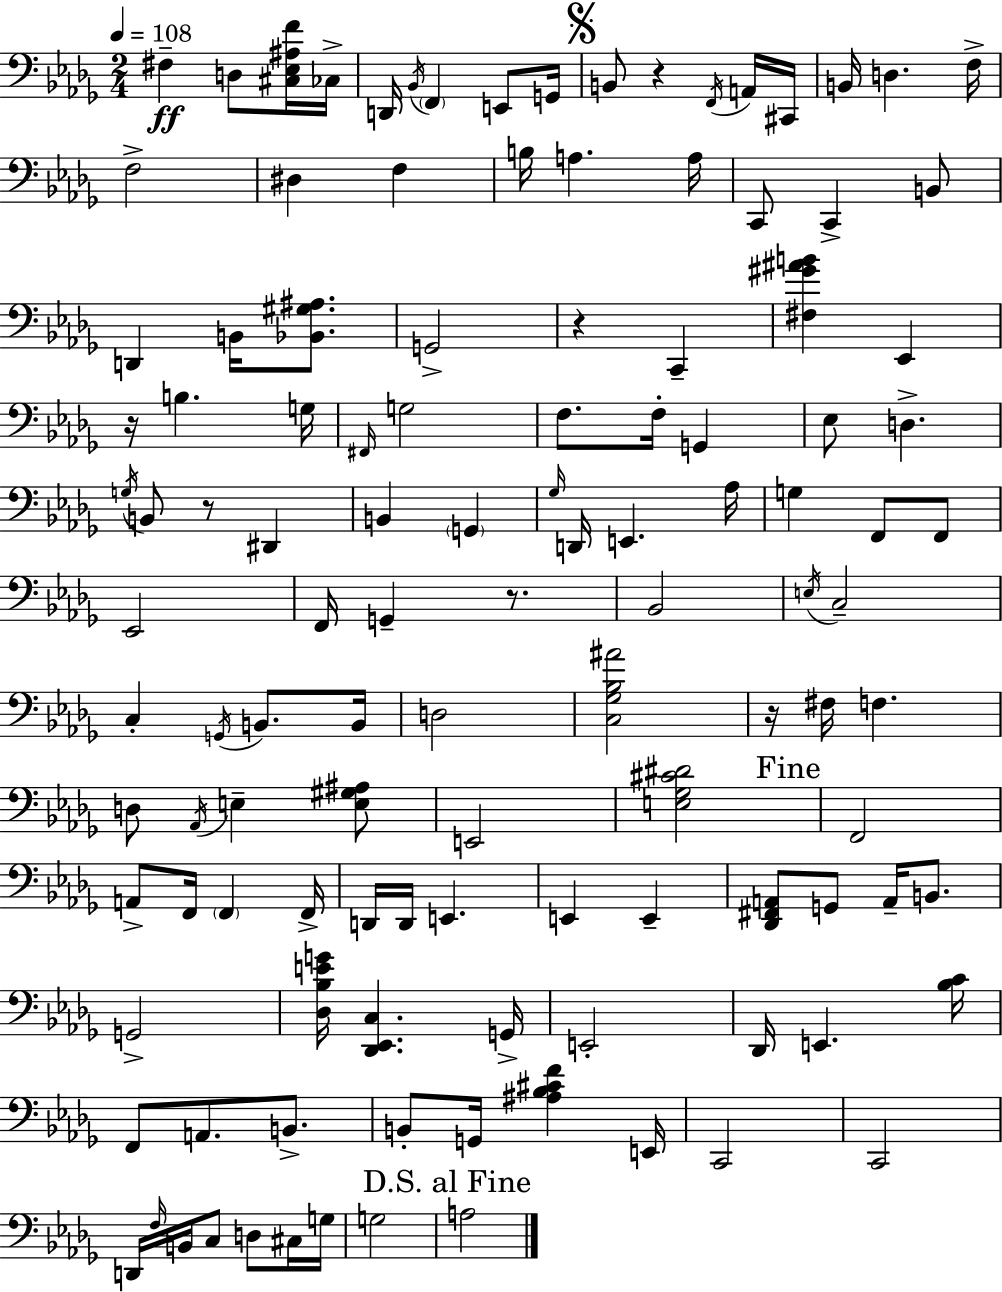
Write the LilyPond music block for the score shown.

{
  \clef bass
  \numericTimeSignature
  \time 2/4
  \key bes \minor
  \tempo 4 = 108
  fis4--\ff d8 <cis ees ais f'>16 ces16-> | d,16 \acciaccatura { bes,16 } \parenthesize f,4 e,8 g,16 | \mark \markup { \musicglyph "scripts.segno" } b,8 r4 \acciaccatura { f,16 } a,16 cis,16 | b,16 d4. f16-> | \break f2-> | dis4 f4 | b16 a4. a16 | c,8 c,4-> b,8 | \break d,4 b,16 <bes, gis ais>8. | g,2-> | r4 c,4-- | <fis gis' ais' b'>4 ees,4 | \break r16 b4. g16 | \grace { fis,16 } g2 | f8. f16-. g,4 | ees8 d4.-> | \break \acciaccatura { g16 } b,8 r8 dis,4 | b,4 \parenthesize g,4 | \grace { ges16 } d,16 e,4. aes16 | g4 f,8 f,8 | \break ees,2 | f,16 g,4-- r8. | bes,2 | \acciaccatura { e16 } c2-- | \break c4-. \acciaccatura { g,16 } b,8. b,16 | d2 | <c ges bes ais'>2 | r16 fis16 f4. | \break d8 \acciaccatura { aes,16 } e4-- <e gis ais>8 | e,2 | <e ges cis' dis'>2 | \once \override Score.RehearsalMark.break-visibility = #begin-of-line-invisible \once \override Score.RehearsalMark.self-alignment-X = #RIGHT \mark "Fine" f,2 | \break a,8-> f,16 \parenthesize f,4 f,16-> | d,16 d,16 e,4. | e,4 e,4-- | <des, fis, a,>8 g,8 a,16-- b,8. | \break g,2-> | <des bes e' g'>16 <des, ees, c>4. g,16-> | e,2-. | des,16 e,4. <bes c'>16 | \break f,8 a,8. b,8.-> | b,8-. g,16 <ais bes cis' f'>4 e,16 | c,2 | c,2 | \break d,16 \grace { f16 } b,16 c8 d8 cis16 g16 | g2 | a2 | \once \override Score.RehearsalMark.break-visibility = #begin-of-line-invisible \once \override Score.RehearsalMark.self-alignment-X = #RIGHT \mark "D.S. al Fine" \bar "|."
}